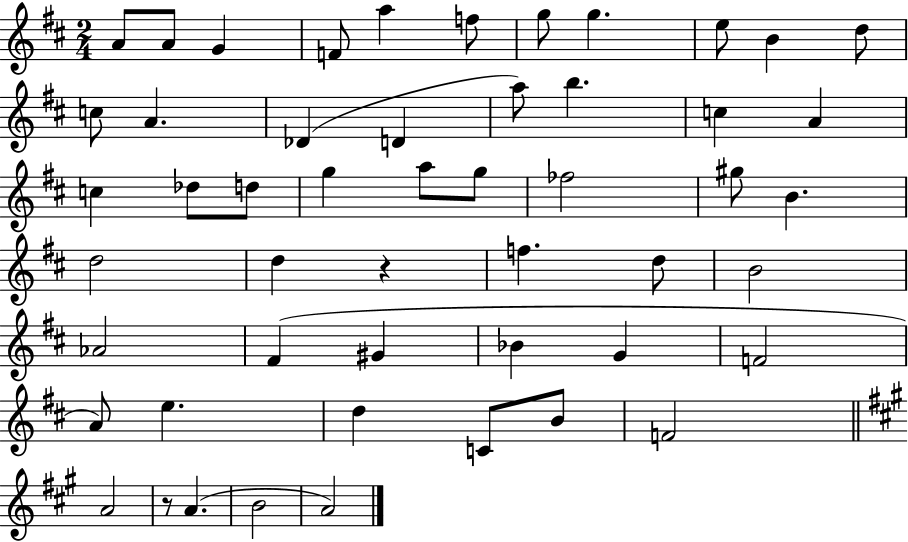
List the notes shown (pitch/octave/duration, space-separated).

A4/e A4/e G4/q F4/e A5/q F5/e G5/e G5/q. E5/e B4/q D5/e C5/e A4/q. Db4/q D4/q A5/e B5/q. C5/q A4/q C5/q Db5/e D5/e G5/q A5/e G5/e Fb5/h G#5/e B4/q. D5/h D5/q R/q F5/q. D5/e B4/h Ab4/h F#4/q G#4/q Bb4/q G4/q F4/h A4/e E5/q. D5/q C4/e B4/e F4/h A4/h R/e A4/q. B4/h A4/h